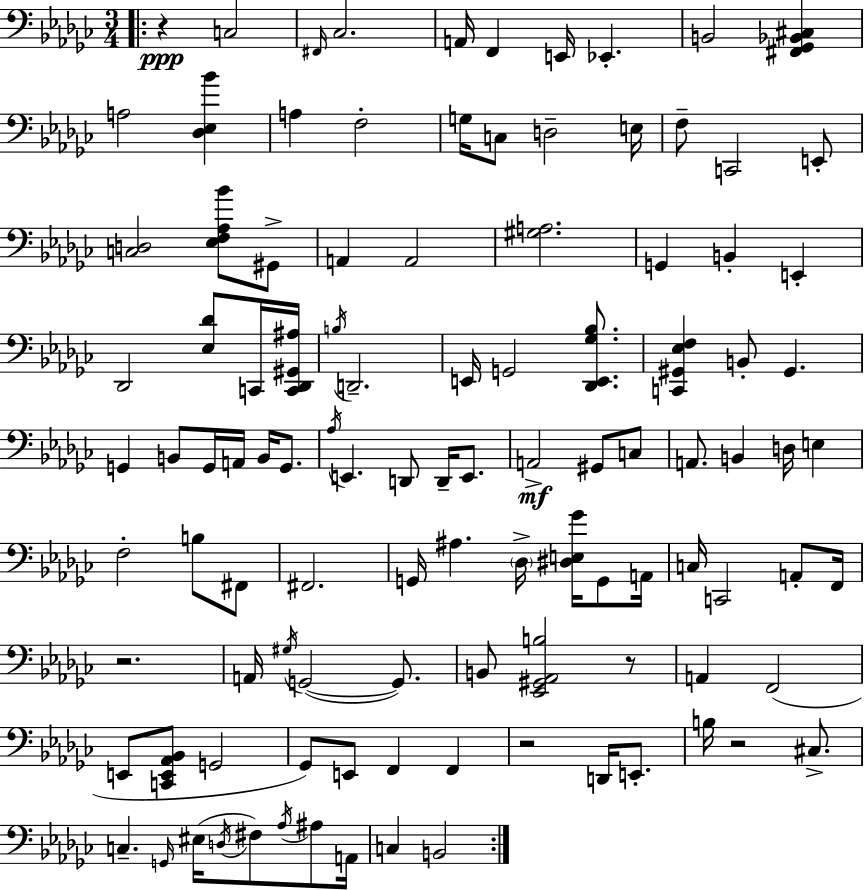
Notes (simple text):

R/q C3/h {F#2/s} Cb3/h. A2/s F2/q E2/s Eb2/q. B2/h [F#2,Gb2,Bb2,C#3]/q A3/h [Db3,Eb3,Bb4]/q A3/q F3/h G3/s C3/e D3/h E3/s F3/e C2/h E2/e [C3,D3]/h [Eb3,F3,Ab3,Bb4]/e G#2/e A2/q A2/h [G#3,A3]/h. G2/q B2/q E2/q Db2/h [Eb3,Db4]/e C2/s [C2,Db2,G#2,A#3]/s {B3/s} D2/h. E2/s G2/h [Db2,E2,Gb3,Bb3]/e. [C2,G#2,Eb3,F3]/q B2/e G#2/q. G2/q B2/e G2/s A2/s B2/s G2/e. {Ab3/s} E2/q. D2/e D2/s E2/e. A2/h G#2/e C3/e A2/e. B2/q D3/s E3/q F3/h B3/e F#2/e F#2/h. G2/s A#3/q. Db3/s [D#3,E3,Gb4]/s G2/e A2/s C3/s C2/h A2/e F2/s R/h. A2/s {G#3/s} G2/h G2/e. B2/e [Eb2,G#2,Ab2,B3]/h R/e A2/q F2/h E2/e [C2,E2,Ab2,Bb2]/e G2/h Gb2/e E2/e F2/q F2/q R/h D2/s E2/e. B3/s R/h C#3/e. C3/q. {G2/s} E#3/s {D3/s} F#3/e {Ab3/s} A#3/e A2/s C3/q B2/h